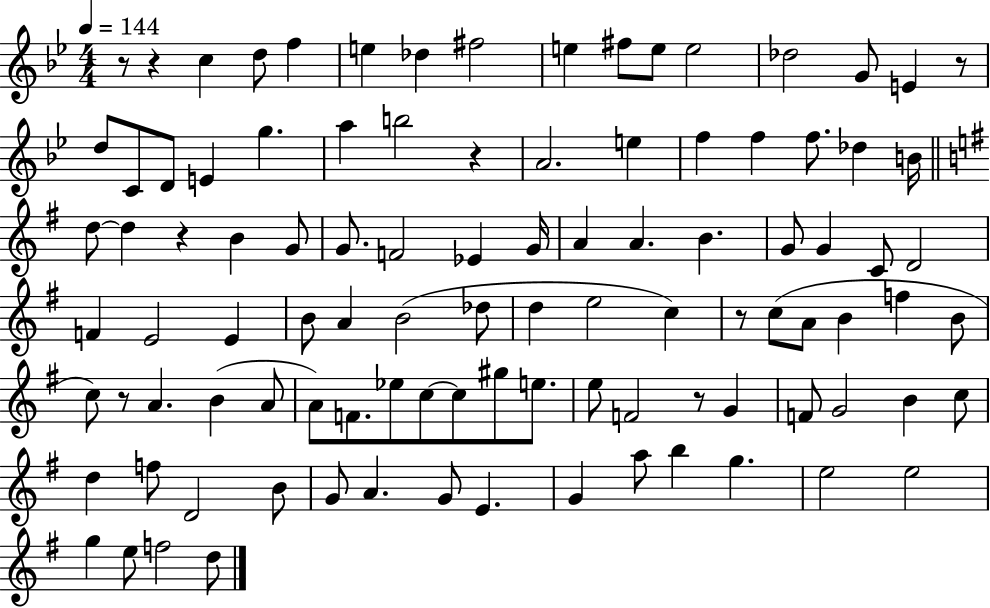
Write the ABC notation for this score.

X:1
T:
M:4/4
L:1/8
Q:1/4=144
K:Bb
z z2 c2 d f2 | =e2 _d2 ^f4 | =e2 ^f =e =e4 | _d4 G =E2 z |
d C D =E2 g3 | a2 =b4 z2 | A6 =e2 | f2 f2 f3/2 _d2 =B/2 ||
K:G
d- d2 z2 B2 G | G3/2 =F4 _E2 G/2 | A2 A3 B3 | G G2 C D4 |
=F2 E4 E2 | B A2 (B4 _d | d2 e4 c2) | z (c A B2 =f2 B |
c) z A3 (B2 A | A) =F3/2 _e c- c ^g =e3/2 | e =F4 z G2 | =F G4 B2 c |
d2 =f D4 B | G A3 G E3 | G2 a b2 g3 | e4 e4 |
g2 e =f4 d |]